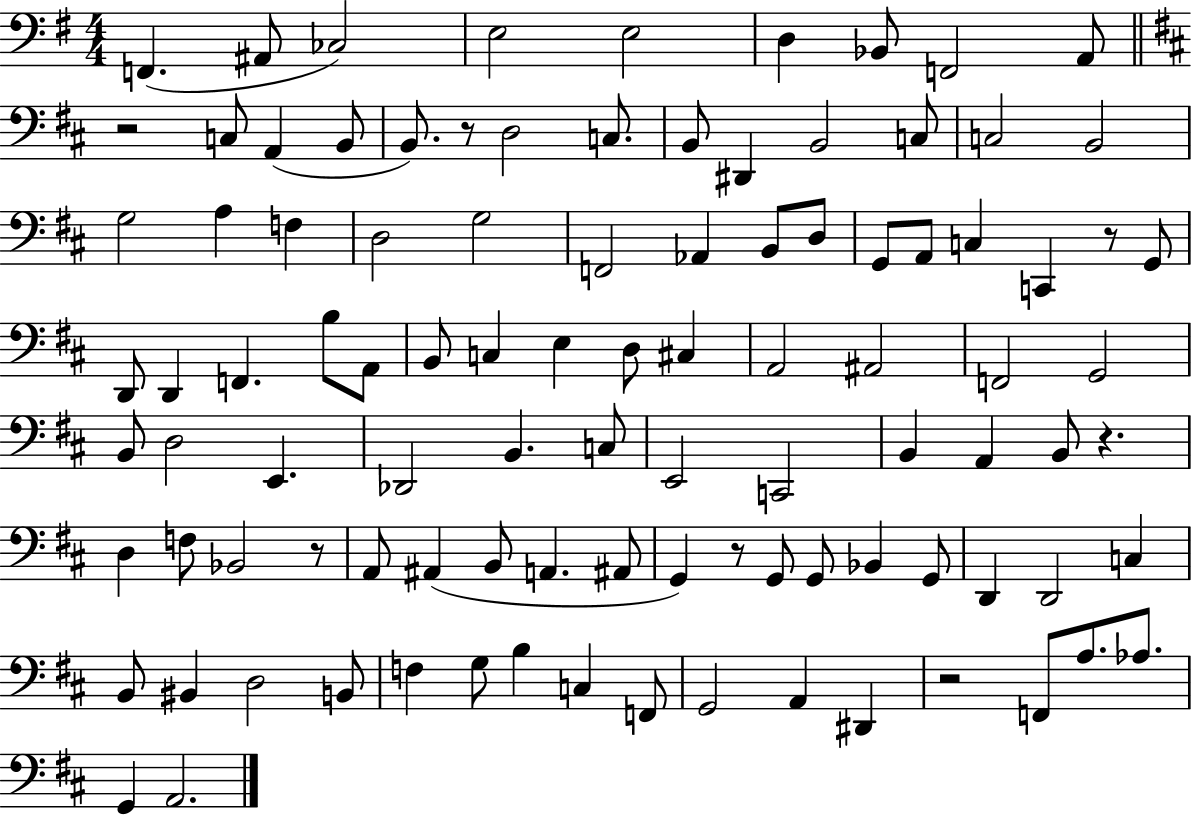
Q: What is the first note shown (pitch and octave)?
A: F2